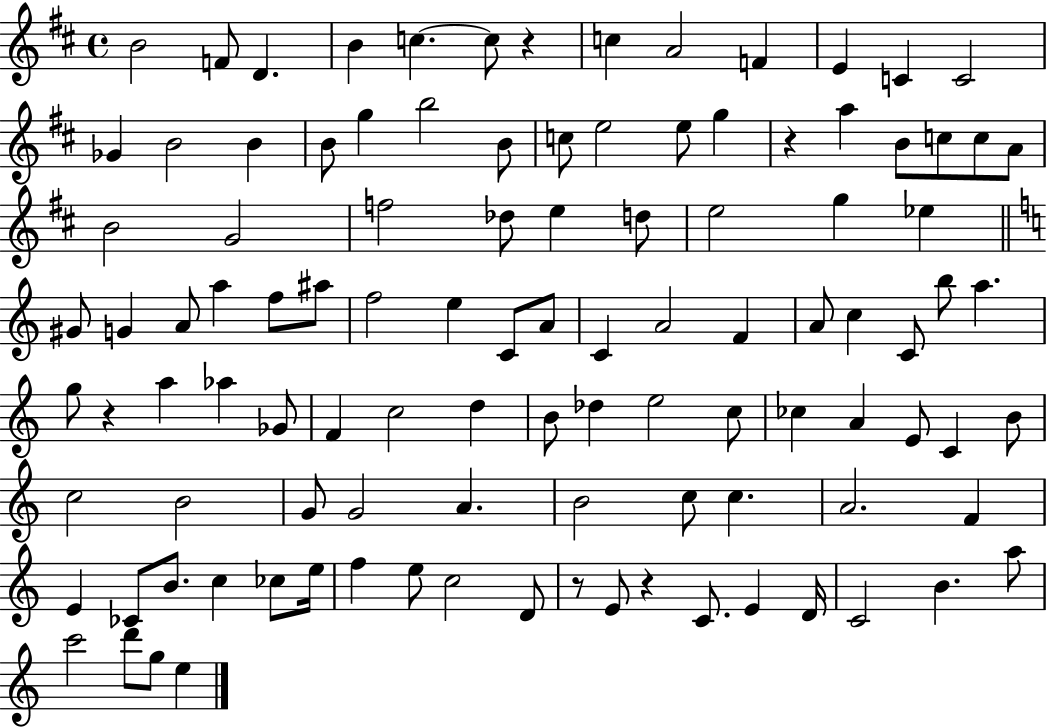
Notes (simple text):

B4/h F4/e D4/q. B4/q C5/q. C5/e R/q C5/q A4/h F4/q E4/q C4/q C4/h Gb4/q B4/h B4/q B4/e G5/q B5/h B4/e C5/e E5/h E5/e G5/q R/q A5/q B4/e C5/e C5/e A4/e B4/h G4/h F5/h Db5/e E5/q D5/e E5/h G5/q Eb5/q G#4/e G4/q A4/e A5/q F5/e A#5/e F5/h E5/q C4/e A4/e C4/q A4/h F4/q A4/e C5/q C4/e B5/e A5/q. G5/e R/q A5/q Ab5/q Gb4/e F4/q C5/h D5/q B4/e Db5/q E5/h C5/e Cb5/q A4/q E4/e C4/q B4/e C5/h B4/h G4/e G4/h A4/q. B4/h C5/e C5/q. A4/h. F4/q E4/q Cb4/e B4/e. C5/q Cb5/e E5/s F5/q E5/e C5/h D4/e R/e E4/e R/q C4/e. E4/q D4/s C4/h B4/q. A5/e C6/h D6/e G5/e E5/q